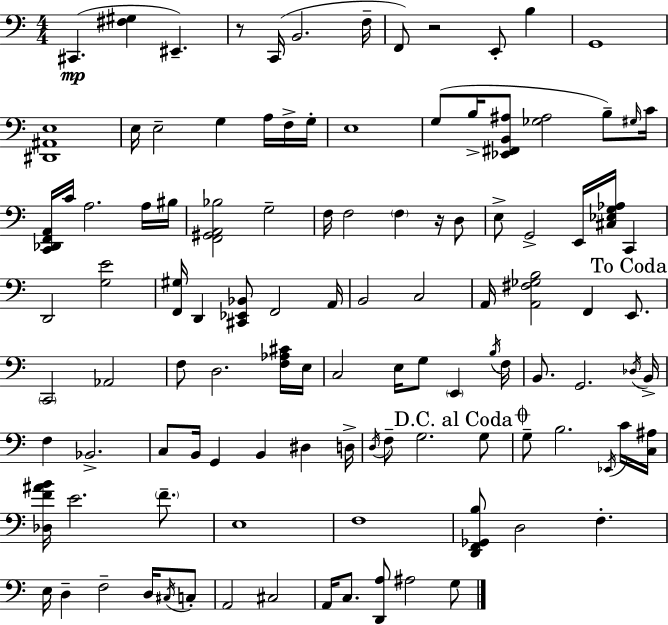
{
  \clef bass
  \numericTimeSignature
  \time 4/4
  \key c \major
  cis,4.(\mp <fis gis>4 eis,4.--) | r8 c,16( b,2. f16-- | f,8) r2 e,8-. b4 | g,1 | \break <dis, ais, e>1 | e16 e2-- g4 a16 f16-> g16-. | e1 | g8( b16-> <ees, fis, b, ais>8 <ges ais>2 b8--) \grace { gis16 } c'16 | \break <c, des, f, a,>16 c'16 a2. a16 bis16 | <f, gis, a, bes>2 g2-- | f16 f2 \parenthesize f4 r16 d8 | e8-> g,2-> e,16 <cis ees g aes>16 c,4 | \break d,2 <g e'>2 | <f, gis>16 d,4 <cis, ees, bes,>8 f,2 a,16 | b,2 c2 | a,16 <a, fis ges b>2 f,4 e,8. | \break \once \override Score.RehearsalMark.break-visibility = #begin-of-line-invisible \once \override Score.RehearsalMark.self-alignment-X = #RIGHT \mark "To Coda" \parenthesize c,2 aes,2 | f8 d2. <f aes cis'>16 e16 | c2 e16 g8 \parenthesize e,4 \acciaccatura { b16 } f16 | b,8. g,2. \acciaccatura { des16 } b,16-> | \break f4 bes,2.-> | c8 b,16 g,4 b,4 dis4 d16-> | \acciaccatura { d16 } f8-- g2. g8 | \once \override Score.RehearsalMark.break-visibility = #begin-of-line-invisible \once \override Score.RehearsalMark.self-alignment-X = #RIGHT \mark "D.C. al Coda" <>^\markup { \musicglyph "scripts.coda" } g8-- b2. \acciaccatura { ees,16 } c'16 <c ais>16 | \break <des f' ais' b'>16 e'2. \parenthesize f'8.-- | e1 | f1 | <d, f, ges, b>8 d2 f4.-. | \break e16 d4-- f2-- d16 \acciaccatura { cis16 } c8-. | a,2 cis2 | a,16 c8. <d, a>8 ais2 g8 | \bar "|."
}